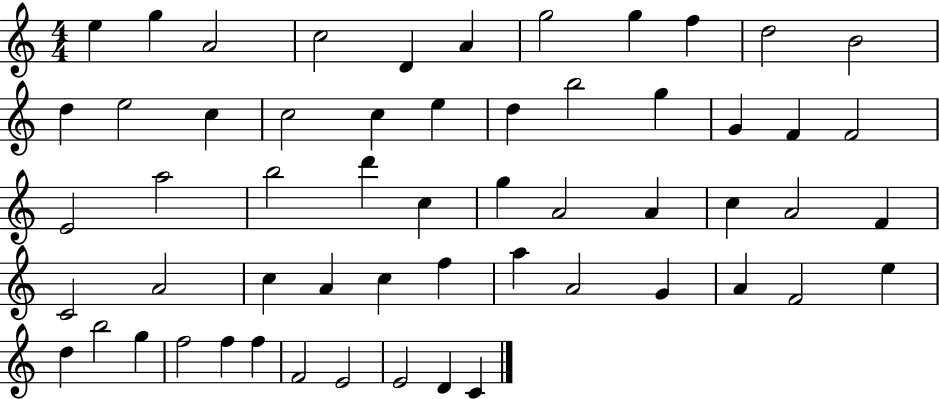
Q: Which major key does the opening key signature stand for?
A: C major